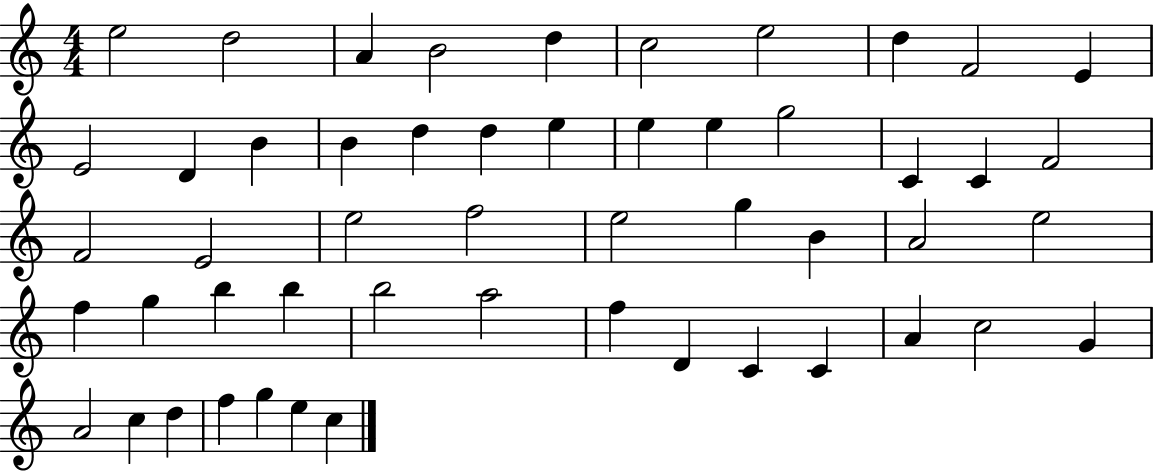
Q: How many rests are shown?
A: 0